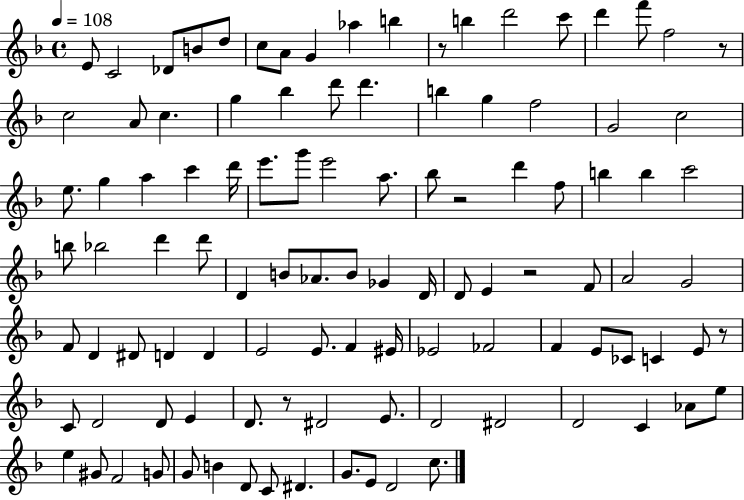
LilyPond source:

{
  \clef treble
  \time 4/4
  \defaultTimeSignature
  \key f \major
  \tempo 4 = 108
  e'8 c'2 des'8 b'8 d''8 | c''8 a'8 g'4 aes''4 b''4 | r8 b''4 d'''2 c'''8 | d'''4 f'''8 f''2 r8 | \break c''2 a'8 c''4. | g''4 bes''4 d'''8 d'''4. | b''4 g''4 f''2 | g'2 c''2 | \break e''8. g''4 a''4 c'''4 d'''16 | e'''8. g'''8 e'''2 a''8. | bes''8 r2 d'''4 f''8 | b''4 b''4 c'''2 | \break b''8 bes''2 d'''4 d'''8 | d'4 b'8 aes'8. b'8 ges'4 d'16 | d'8 e'4 r2 f'8 | a'2 g'2 | \break f'8 d'4 dis'8 d'4 d'4 | e'2 e'8. f'4 eis'16 | ees'2 fes'2 | f'4 e'8 ces'8 c'4 e'8 r8 | \break c'8 d'2 d'8 e'4 | d'8. r8 dis'2 e'8. | d'2 dis'2 | d'2 c'4 aes'8 e''8 | \break e''4 gis'8 f'2 g'8 | g'8 b'4 d'8 c'8 dis'4. | g'8. e'8 d'2 c''8. | \bar "|."
}